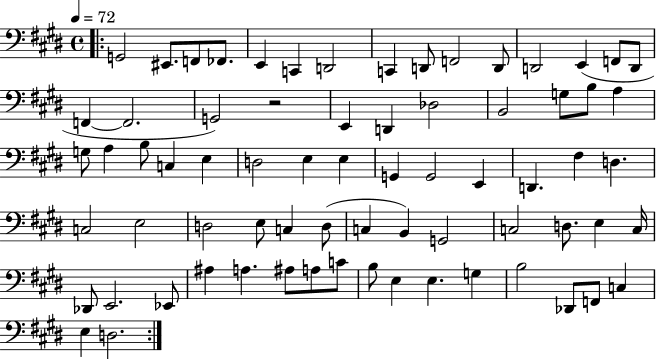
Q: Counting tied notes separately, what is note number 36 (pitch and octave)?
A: E2